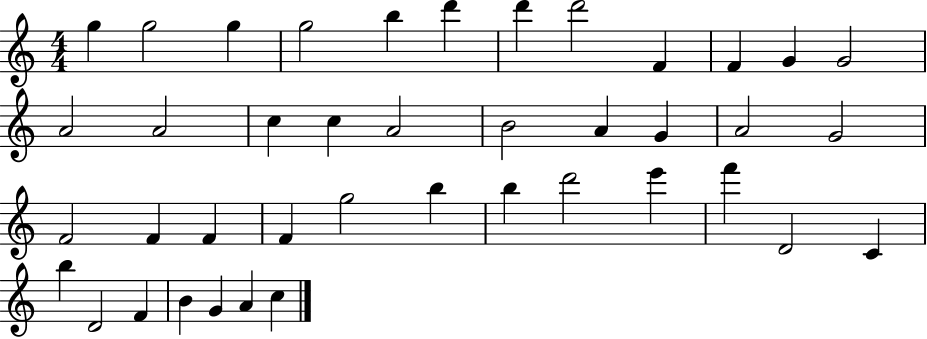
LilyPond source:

{
  \clef treble
  \numericTimeSignature
  \time 4/4
  \key c \major
  g''4 g''2 g''4 | g''2 b''4 d'''4 | d'''4 d'''2 f'4 | f'4 g'4 g'2 | \break a'2 a'2 | c''4 c''4 a'2 | b'2 a'4 g'4 | a'2 g'2 | \break f'2 f'4 f'4 | f'4 g''2 b''4 | b''4 d'''2 e'''4 | f'''4 d'2 c'4 | \break b''4 d'2 f'4 | b'4 g'4 a'4 c''4 | \bar "|."
}